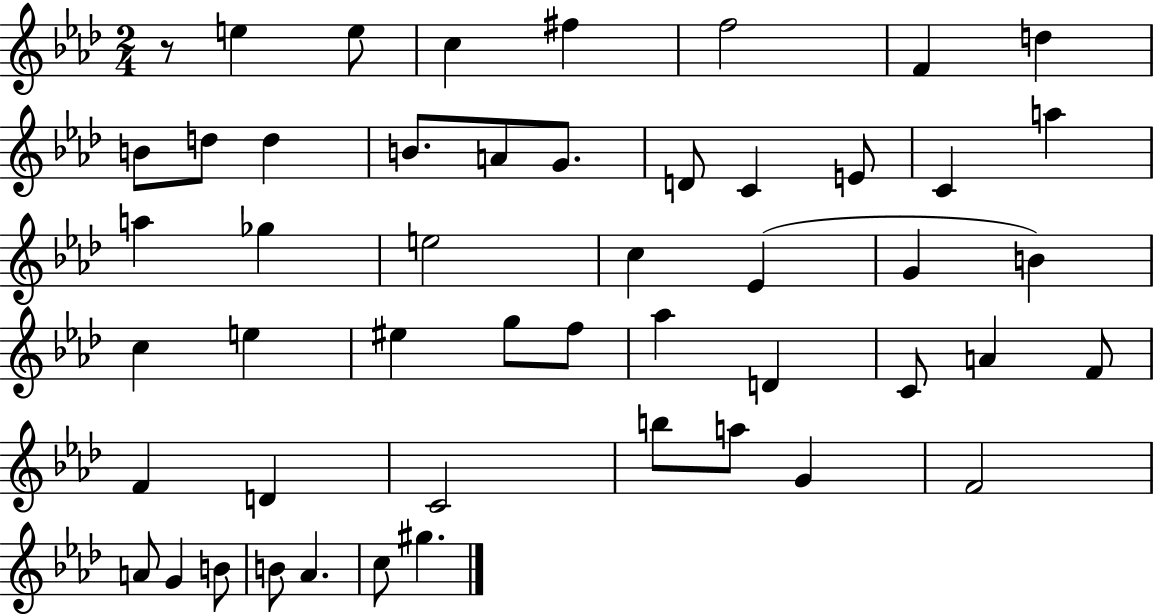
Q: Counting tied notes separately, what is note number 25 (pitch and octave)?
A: B4